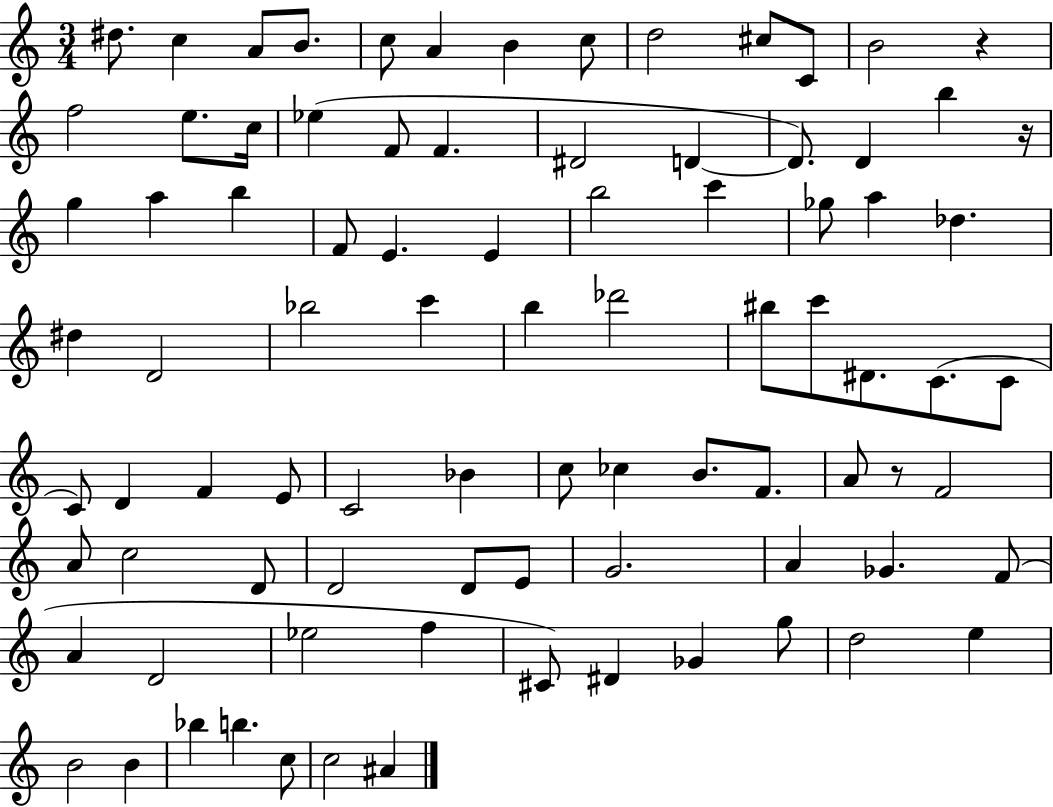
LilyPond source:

{
  \clef treble
  \numericTimeSignature
  \time 3/4
  \key c \major
  dis''8. c''4 a'8 b'8. | c''8 a'4 b'4 c''8 | d''2 cis''8 c'8 | b'2 r4 | \break f''2 e''8. c''16 | ees''4( f'8 f'4. | dis'2 d'4~ | d'8.) d'4 b''4 r16 | \break g''4 a''4 b''4 | f'8 e'4. e'4 | b''2 c'''4 | ges''8 a''4 des''4. | \break dis''4 d'2 | bes''2 c'''4 | b''4 des'''2 | bis''8 c'''8 dis'8. c'8.( c'8 | \break c'8) d'4 f'4 e'8 | c'2 bes'4 | c''8 ces''4 b'8. f'8. | a'8 r8 f'2 | \break a'8 c''2 d'8 | d'2 d'8 e'8 | g'2. | a'4 ges'4. f'8( | \break a'4 d'2 | ees''2 f''4 | cis'8) dis'4 ges'4 g''8 | d''2 e''4 | \break b'2 b'4 | bes''4 b''4. c''8 | c''2 ais'4 | \bar "|."
}